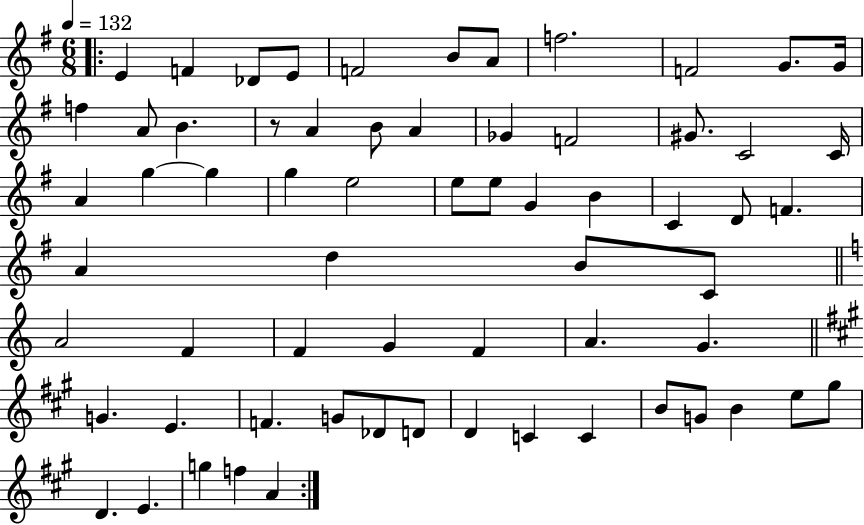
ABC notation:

X:1
T:
M:6/8
L:1/8
Q:1/4=132
K:G
|: E2 =F2 _D E | =F4 B A | =f6 | =F4 G3/2 G/2 |
=f2 A B3 | z A2 B A2 | _G2 =F4 | ^G3/2 C4 C/2 |
A2 g2- g2 | g2 e4 | e e G2 B2 | C2 D =F3 |
A2 d2 B C ||
K:C
A4 F2 | F2 G2 F2 | A3 G3 ||
K:A
=G3 E3 | =F3 =G _D =D | D2 =C2 =C2 | B =G B2 e ^g |
D3 E3 | =g2 =f2 A2 :|